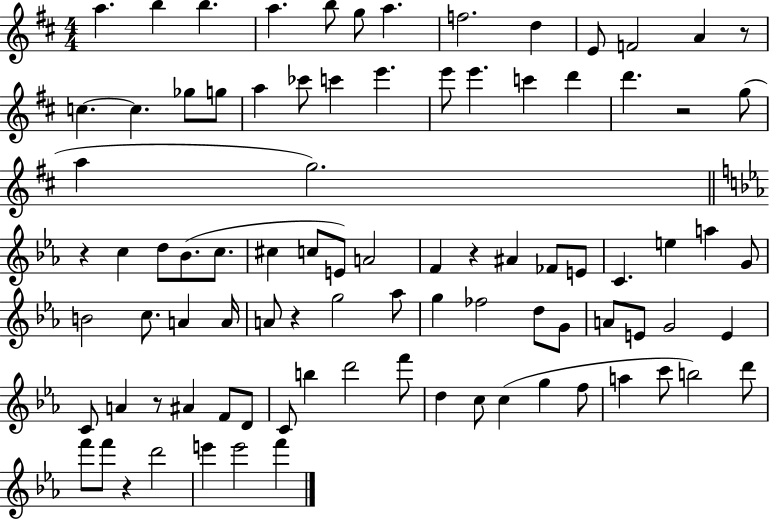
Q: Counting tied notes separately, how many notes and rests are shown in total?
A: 90